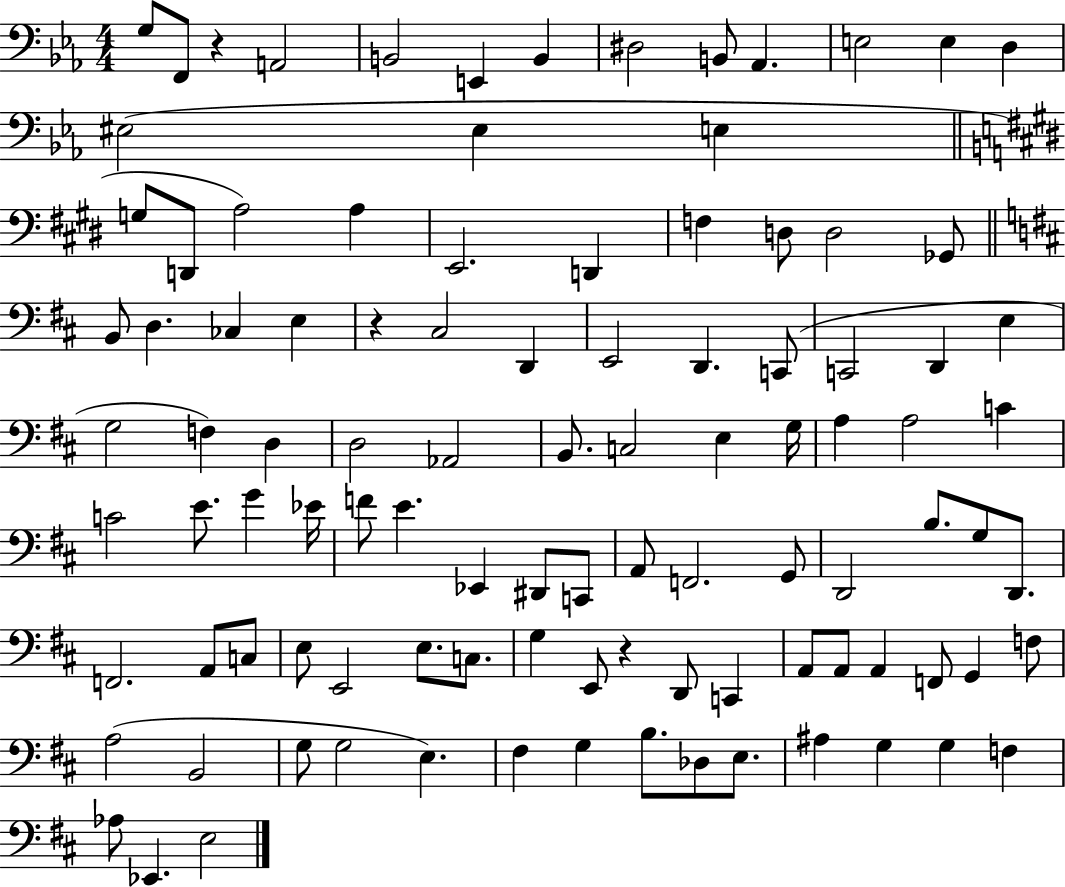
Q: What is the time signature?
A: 4/4